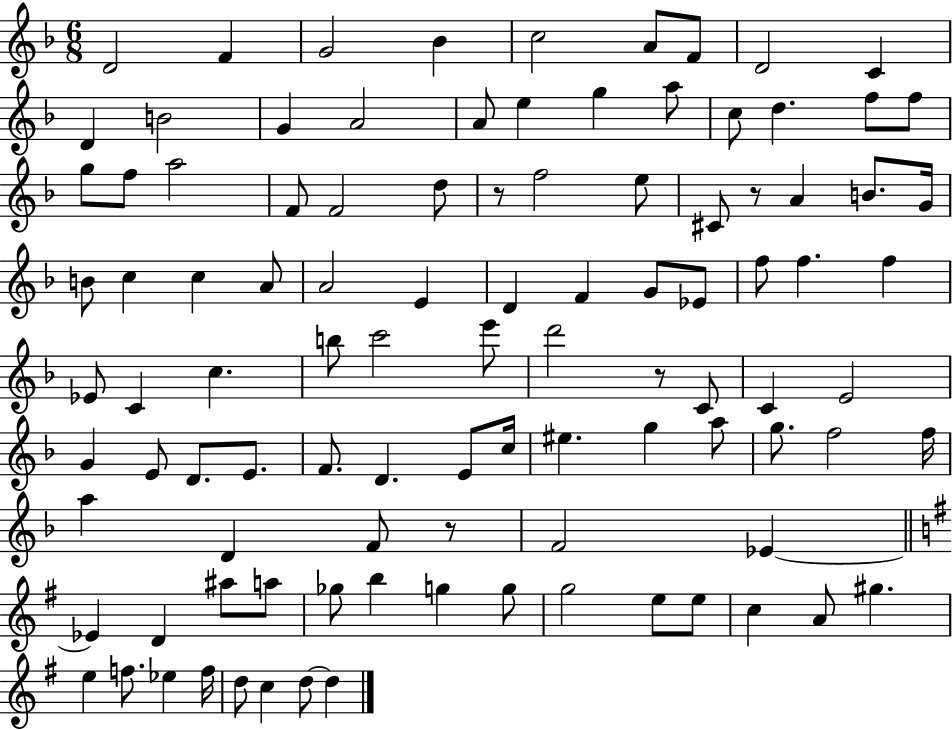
D4/h F4/q G4/h Bb4/q C5/h A4/e F4/e D4/h C4/q D4/q B4/h G4/q A4/h A4/e E5/q G5/q A5/e C5/e D5/q. F5/e F5/e G5/e F5/e A5/h F4/e F4/h D5/e R/e F5/h E5/e C#4/e R/e A4/q B4/e. G4/s B4/e C5/q C5/q A4/e A4/h E4/q D4/q F4/q G4/e Eb4/e F5/e F5/q. F5/q Eb4/e C4/q C5/q. B5/e C6/h E6/e D6/h R/e C4/e C4/q E4/h G4/q E4/e D4/e. E4/e. F4/e. D4/q. E4/e C5/s E#5/q. G5/q A5/e G5/e. F5/h F5/s A5/q D4/q F4/e R/e F4/h Eb4/q Eb4/q D4/q A#5/e A5/e Gb5/e B5/q G5/q G5/e G5/h E5/e E5/e C5/q A4/e G#5/q. E5/q F5/e. Eb5/q F5/s D5/e C5/q D5/e D5/q